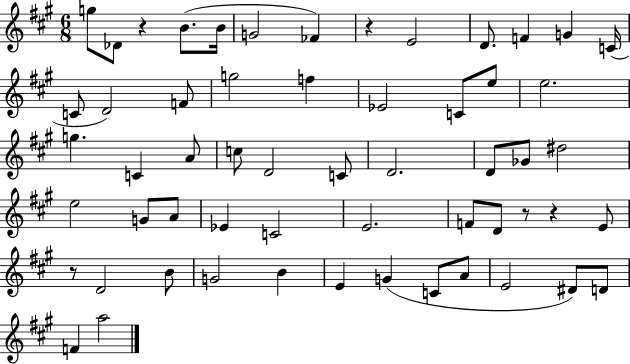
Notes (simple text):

G5/e Db4/e R/q B4/e. B4/s G4/h Fb4/q R/q E4/h D4/e. F4/q G4/q C4/s C4/e D4/h F4/e G5/h F5/q Eb4/h C4/e E5/e E5/h. G5/q. C4/q A4/e C5/e D4/h C4/e D4/h. D4/e Gb4/e D#5/h E5/h G4/e A4/e Eb4/q C4/h E4/h. F4/e D4/e R/e R/q E4/e R/e D4/h B4/e G4/h B4/q E4/q G4/q C4/e A4/e E4/h D#4/e D4/e F4/q A5/h